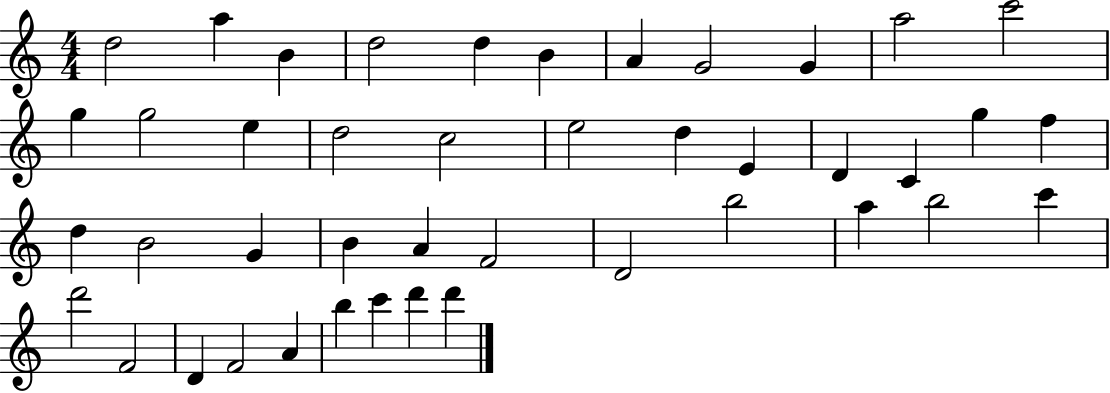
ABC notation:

X:1
T:
M:4/4
L:1/8
K:C
d4 a2 B2 | d4 d2 B2 | A2 G4 G2 | a4 c'4 |
g2 g4 e2 | d4 c4 | e4 d2 E2 | D2 C2 g2 f2 |
d2 B4 G2 | B2 A2 F4 | D4 b4 | a2 b4 c'2 |
d'4 F4 | D2 F4 A2 | b2 c'2 d'2 d'2 |]